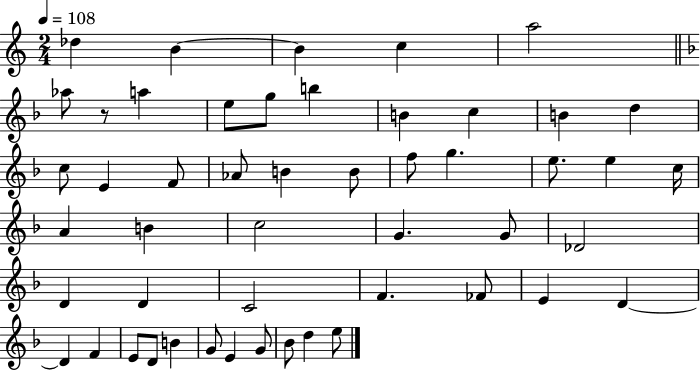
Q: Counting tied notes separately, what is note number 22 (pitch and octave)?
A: G5